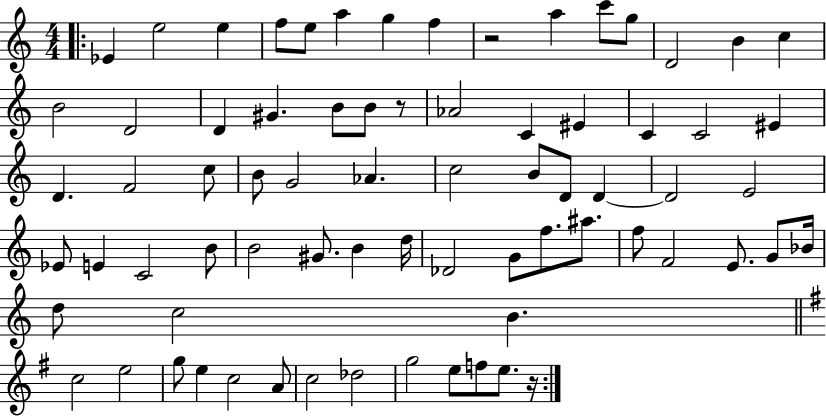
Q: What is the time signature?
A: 4/4